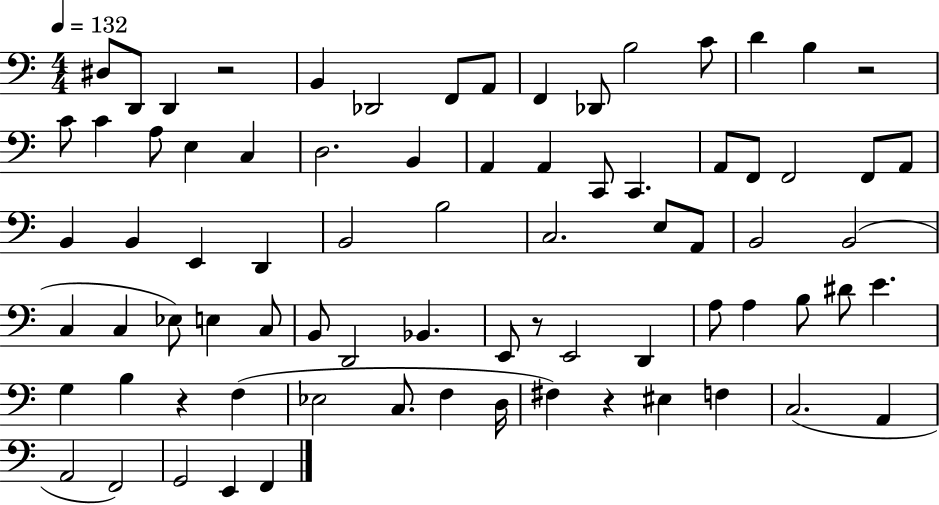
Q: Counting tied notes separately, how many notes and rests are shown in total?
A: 78